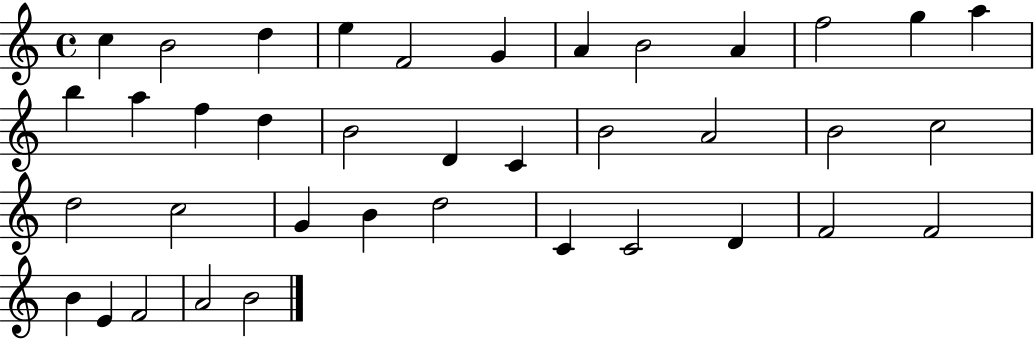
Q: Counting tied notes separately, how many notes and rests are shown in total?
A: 38